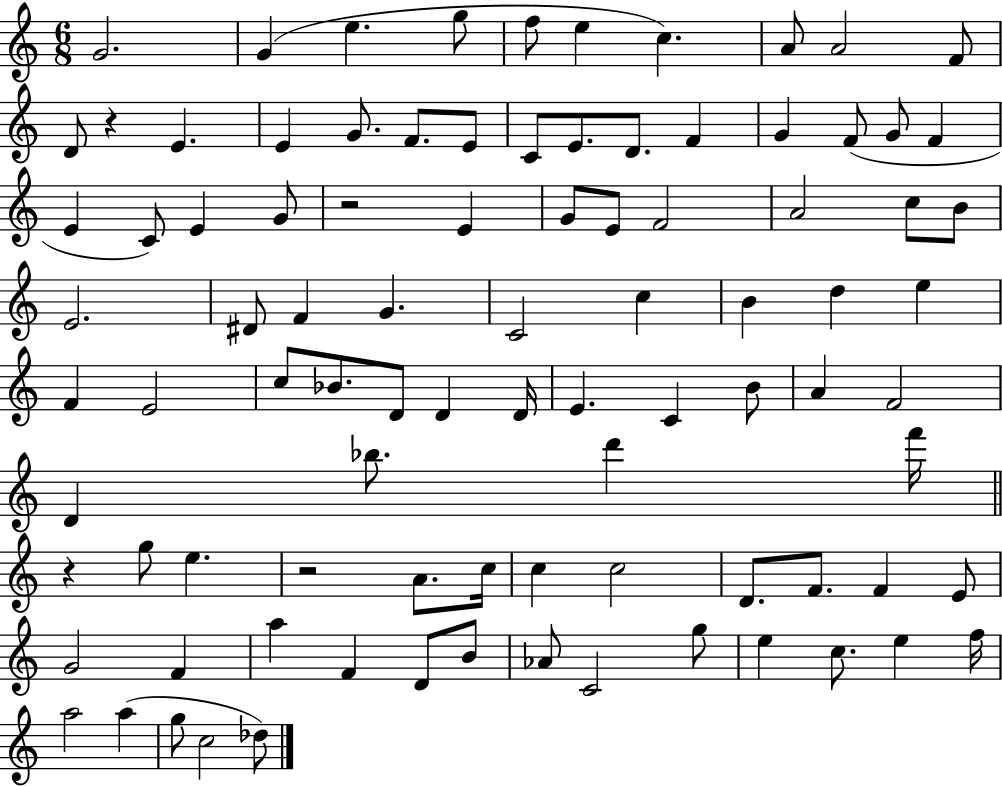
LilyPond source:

{
  \clef treble
  \numericTimeSignature
  \time 6/8
  \key c \major
  g'2. | g'4( e''4. g''8 | f''8 e''4 c''4.) | a'8 a'2 f'8 | \break d'8 r4 e'4. | e'4 g'8. f'8. e'8 | c'8 e'8. d'8. f'4 | g'4 f'8( g'8 f'4 | \break e'4 c'8) e'4 g'8 | r2 e'4 | g'8 e'8 f'2 | a'2 c''8 b'8 | \break e'2. | dis'8 f'4 g'4. | c'2 c''4 | b'4 d''4 e''4 | \break f'4 e'2 | c''8 bes'8. d'8 d'4 d'16 | e'4. c'4 b'8 | a'4 f'2 | \break d'4 bes''8. d'''4 f'''16 | \bar "||" \break \key a \minor r4 g''8 e''4. | r2 a'8. c''16 | c''4 c''2 | d'8. f'8. f'4 e'8 | \break g'2 f'4 | a''4 f'4 d'8 b'8 | aes'8 c'2 g''8 | e''4 c''8. e''4 f''16 | \break a''2 a''4( | g''8 c''2 des''8) | \bar "|."
}